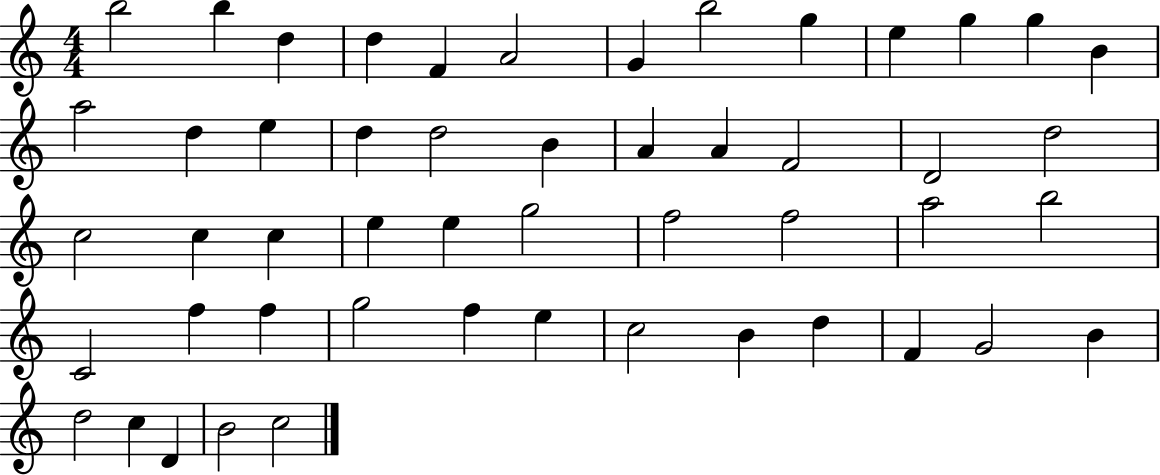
B5/h B5/q D5/q D5/q F4/q A4/h G4/q B5/h G5/q E5/q G5/q G5/q B4/q A5/h D5/q E5/q D5/q D5/h B4/q A4/q A4/q F4/h D4/h D5/h C5/h C5/q C5/q E5/q E5/q G5/h F5/h F5/h A5/h B5/h C4/h F5/q F5/q G5/h F5/q E5/q C5/h B4/q D5/q F4/q G4/h B4/q D5/h C5/q D4/q B4/h C5/h